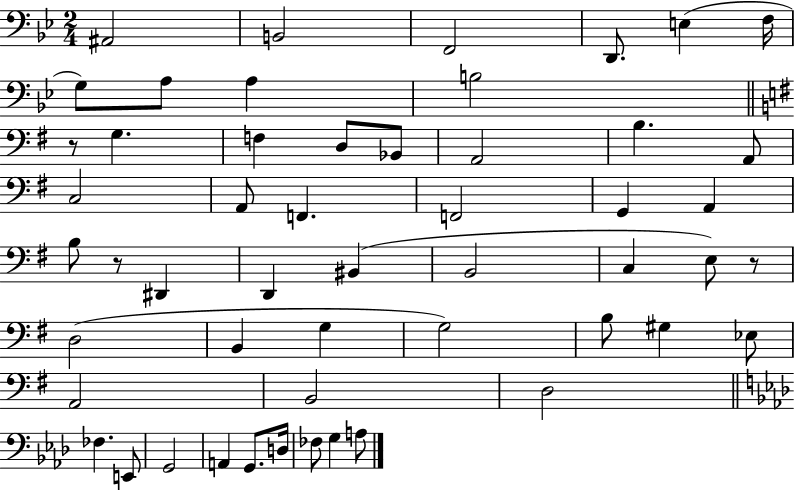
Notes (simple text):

A#2/h B2/h F2/h D2/e. E3/q F3/s G3/e A3/e A3/q B3/h R/e G3/q. F3/q D3/e Bb2/e A2/h B3/q. A2/e C3/h A2/e F2/q. F2/h G2/q A2/q B3/e R/e D#2/q D2/q B#2/q B2/h C3/q E3/e R/e D3/h B2/q G3/q G3/h B3/e G#3/q Eb3/e A2/h B2/h D3/h Fb3/q. E2/e G2/h A2/q G2/e. D3/s Fb3/e G3/q A3/e